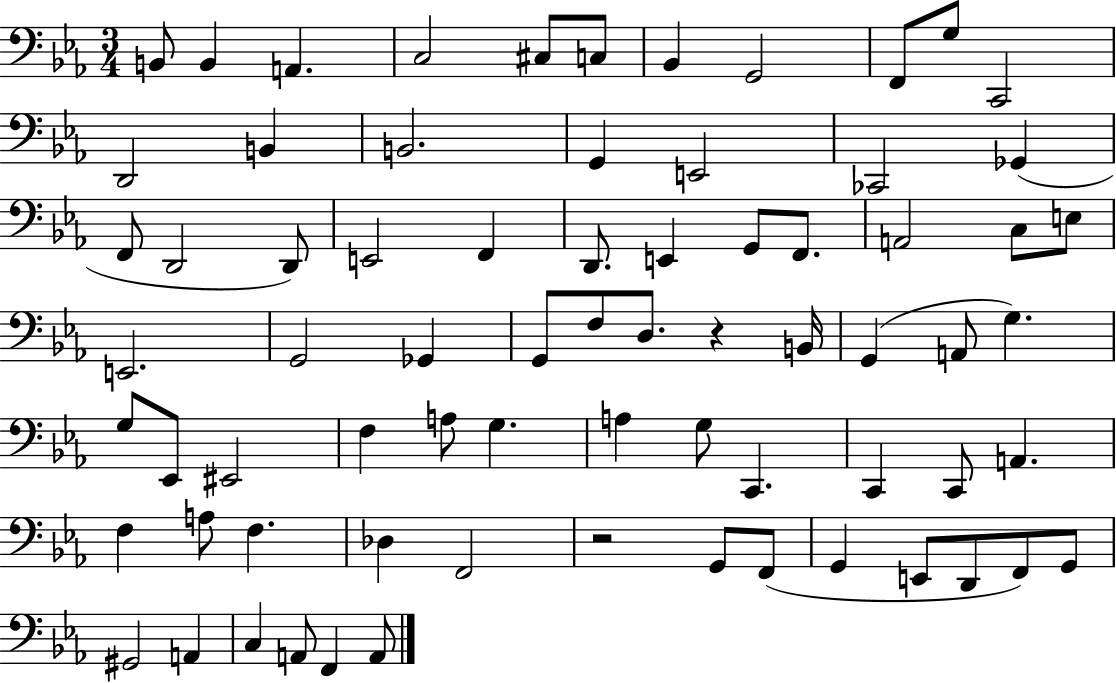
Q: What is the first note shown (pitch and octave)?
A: B2